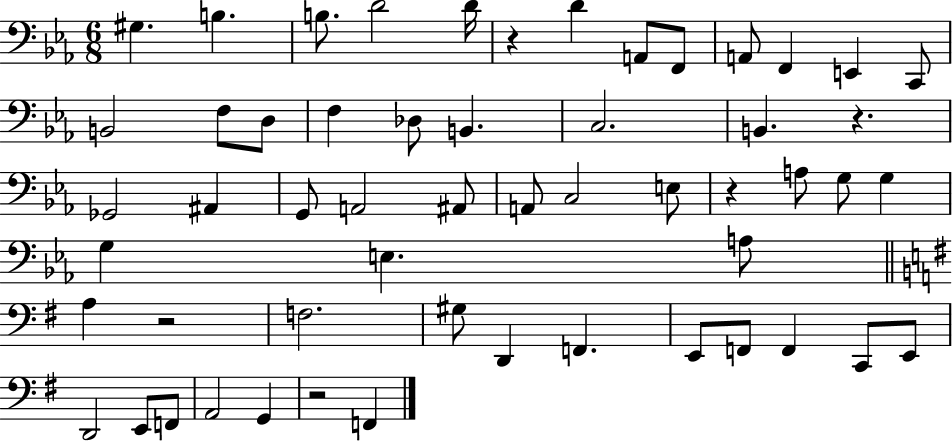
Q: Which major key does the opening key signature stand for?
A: Eb major